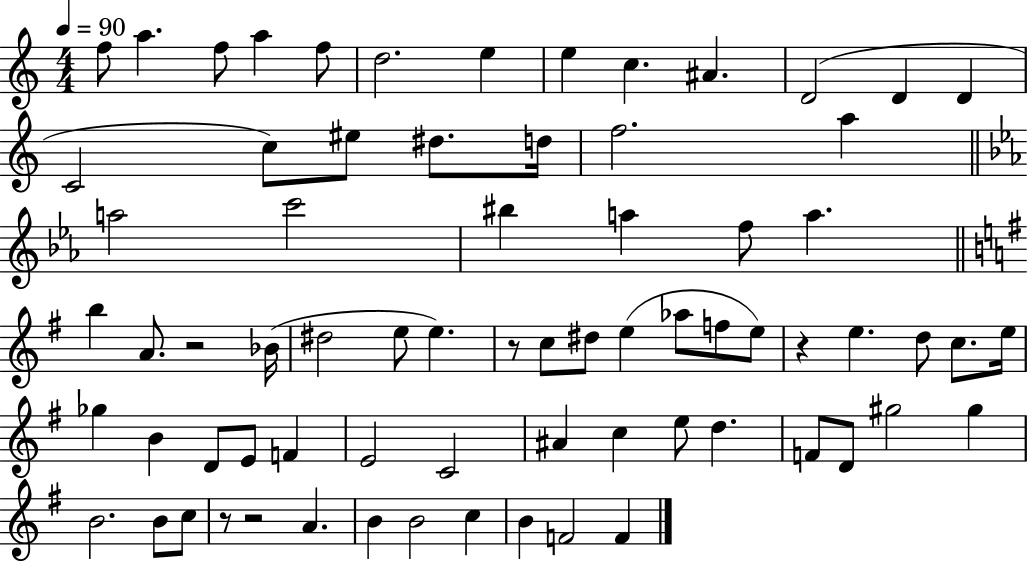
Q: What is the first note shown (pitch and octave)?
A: F5